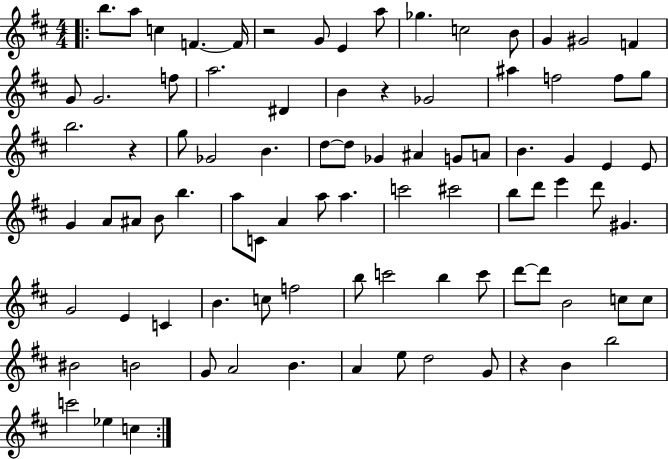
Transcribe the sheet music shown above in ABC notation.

X:1
T:
M:4/4
L:1/8
K:D
|: b3/2 a =c2 =F3- =F/2 | z4 G E2 a | _g3 =c4 B | G2 ^G4 =F2 |
G G6 =f | a6 ^D2 | B2 z2 _G4 | ^a2 =f4 =f g |
b6 z2 | g _G4 B3 | d- d _G2 ^A2 =G =A | B3 G2 E2 E |
G2 A ^A B b3 | a =C A2 a a3 | =c'4 ^c'4 | b d' e'2 d' ^G3 |
G4 E2 =C2 | B3 =c =f4 | b =c'4 b2 =c' | d'- d' B4 =c =c |
^B4 =B4 | G A4 B3 | A2 e d4 G | z2 B2 b4 |
=c'4 _e2 =c2 :|